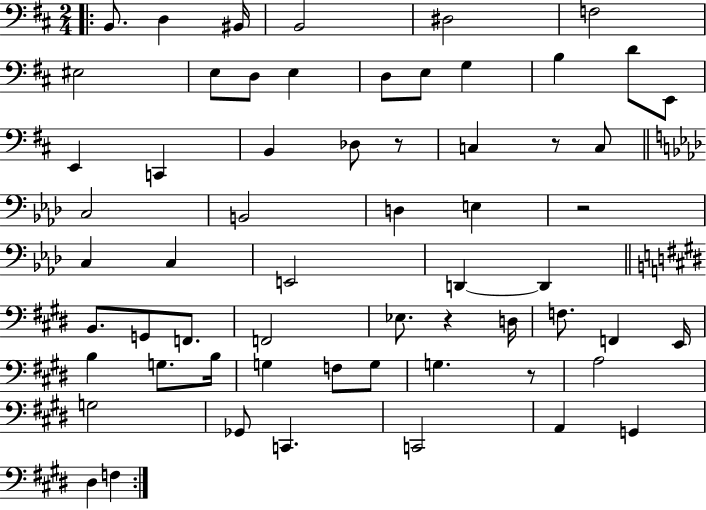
{
  \clef bass
  \numericTimeSignature
  \time 2/4
  \key d \major
  \repeat volta 2 { \bar ".|:" b,8. d4 bis,16 | b,2 | dis2 | f2 | \break eis2 | e8 d8 e4 | d8 e8 g4 | b4 d'8 e,8 | \break e,4 c,4 | b,4 des8 r8 | c4 r8 c8 | \bar "||" \break \key f \minor c2 | b,2 | d4 e4 | r2 | \break c4 c4 | e,2 | d,4~ d,4 | \bar "||" \break \key e \major b,8. g,8 f,8. | f,2 | ees8. r4 d16 | f8. f,4 e,16 | \break b4 g8. b16 | g4 f8 g8 | g4. r8 | a2 | \break g2 | ges,8 c,4. | c,2 | a,4 g,4 | \break dis4 f4 | }
}